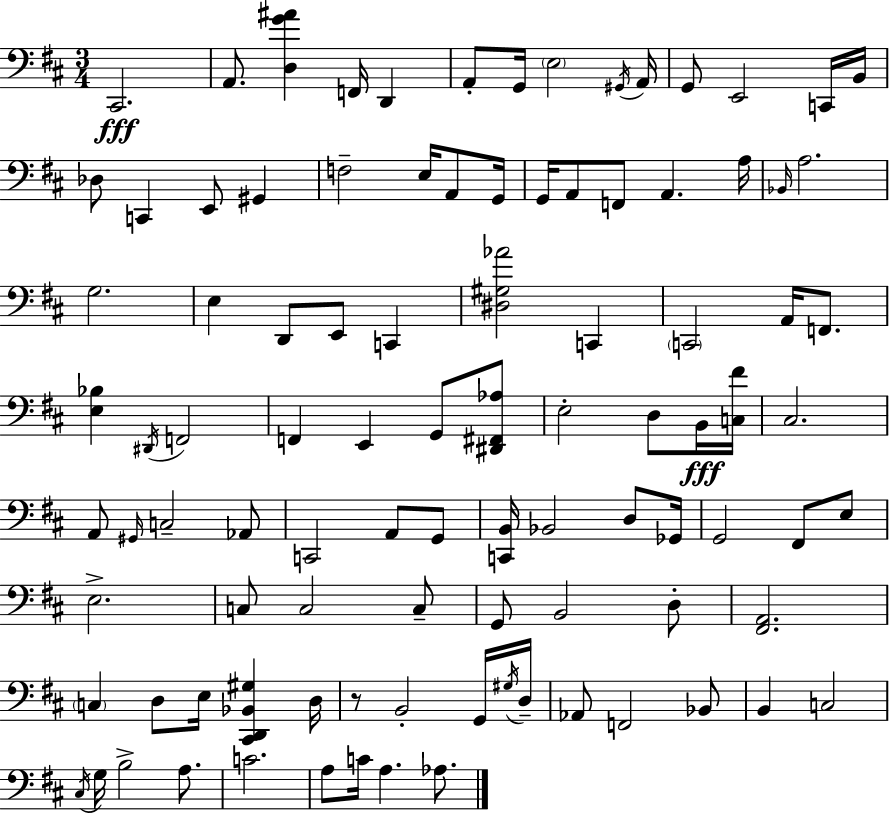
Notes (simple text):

C#2/h. A2/e. [D3,G4,A#4]/q F2/s D2/q A2/e G2/s E3/h {G#2/s} A2/s G2/e E2/h C2/s B2/s Db3/e C2/q E2/e G#2/q F3/h E3/s A2/e G2/s G2/s A2/e F2/e A2/q. A3/s {Bb2/s} A3/h. G3/h. E3/q D2/e E2/e C2/q [D#3,G#3,Ab4]/h C2/q C2/h A2/s F2/e. [E3,Bb3]/q {D#2/s} F2/h F2/q E2/q G2/e [D#2,F#2,Ab3]/e E3/h D3/e B2/s [C3,F#4]/s C#3/h. A2/e {G#2/s} C3/h Ab2/e C2/h A2/e G2/e [C2,B2]/s Bb2/h D3/e Gb2/s G2/h F#2/e E3/e E3/h. C3/e C3/h C3/e G2/e B2/h D3/e [F#2,A2]/h. C3/q D3/e E3/s [C#2,D2,Bb2,G#3]/q D3/s R/e B2/h G2/s {G#3/s} D3/s Ab2/e F2/h Bb2/e B2/q C3/h {C#3/s} G3/s B3/h A3/e. C4/h. A3/e C4/s A3/q. Ab3/e.